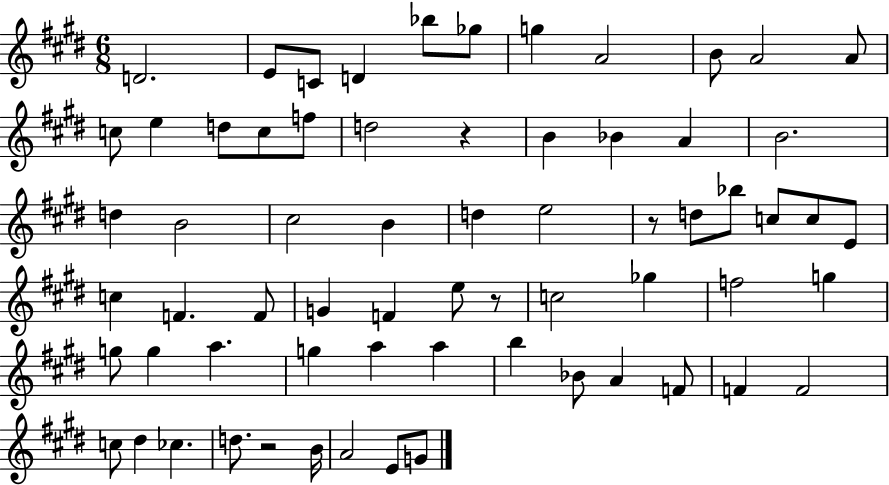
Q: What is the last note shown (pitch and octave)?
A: G4